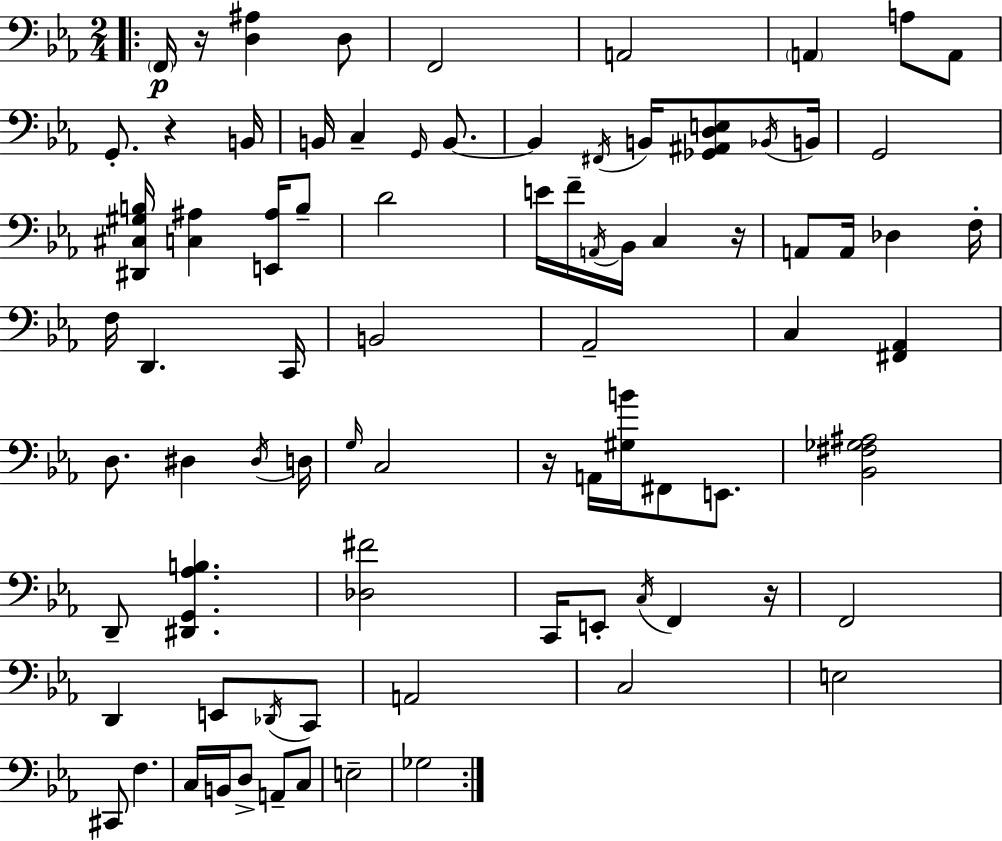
F2/s R/s [D3,A#3]/q D3/e F2/h A2/h A2/q A3/e A2/e G2/e. R/q B2/s B2/s C3/q {G2/s} B2/e. B2/q {F#2/s} B2/s [Gb2,A#2,D3,E3]/e {Bb2/s} B2/s G2/h [D#2,C#3,G#3,B3]/s [C3,A#3]/q [E2,A#3]/s B3/e D4/h E4/s F4/s {A2/s} Bb2/s C3/q R/s A2/e A2/s Db3/q F3/s F3/s D2/q. C2/s B2/h Ab2/h C3/q [F#2,Ab2]/q D3/e. D#3/q {D#3/s} D3/s {G3/s} C3/h R/s A2/s [G#3,B4]/s F#2/e E2/e. [Bb2,F#3,Gb3,A#3]/h D2/e [D#2,G2,Ab3,B3]/q. [Db3,F#4]/h C2/s E2/e {C3/s} F2/q R/s F2/h D2/q E2/e {Db2/s} C2/e A2/h C3/h E3/h C#2/e F3/q. C3/s B2/s D3/e A2/e C3/e E3/h Gb3/h